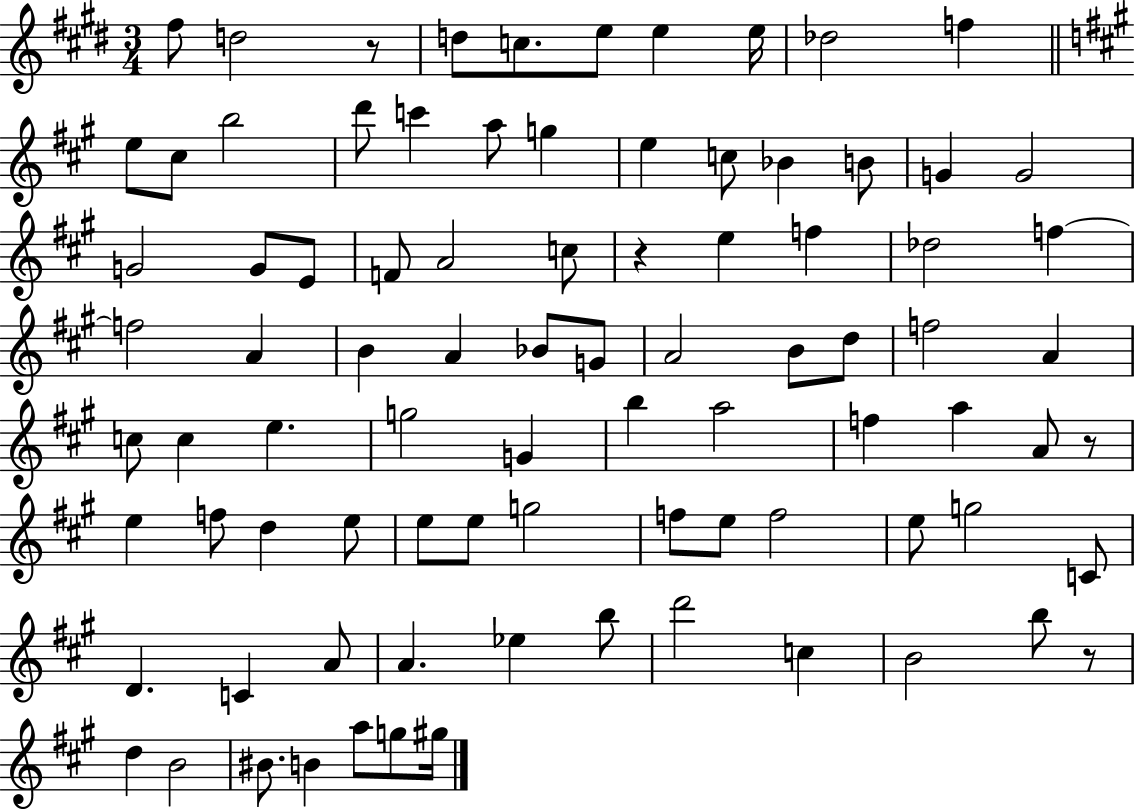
{
  \clef treble
  \numericTimeSignature
  \time 3/4
  \key e \major
  fis''8 d''2 r8 | d''8 c''8. e''8 e''4 e''16 | des''2 f''4 | \bar "||" \break \key a \major e''8 cis''8 b''2 | d'''8 c'''4 a''8 g''4 | e''4 c''8 bes'4 b'8 | g'4 g'2 | \break g'2 g'8 e'8 | f'8 a'2 c''8 | r4 e''4 f''4 | des''2 f''4~ | \break f''2 a'4 | b'4 a'4 bes'8 g'8 | a'2 b'8 d''8 | f''2 a'4 | \break c''8 c''4 e''4. | g''2 g'4 | b''4 a''2 | f''4 a''4 a'8 r8 | \break e''4 f''8 d''4 e''8 | e''8 e''8 g''2 | f''8 e''8 f''2 | e''8 g''2 c'8 | \break d'4. c'4 a'8 | a'4. ees''4 b''8 | d'''2 c''4 | b'2 b''8 r8 | \break d''4 b'2 | bis'8. b'4 a''8 g''8 gis''16 | \bar "|."
}